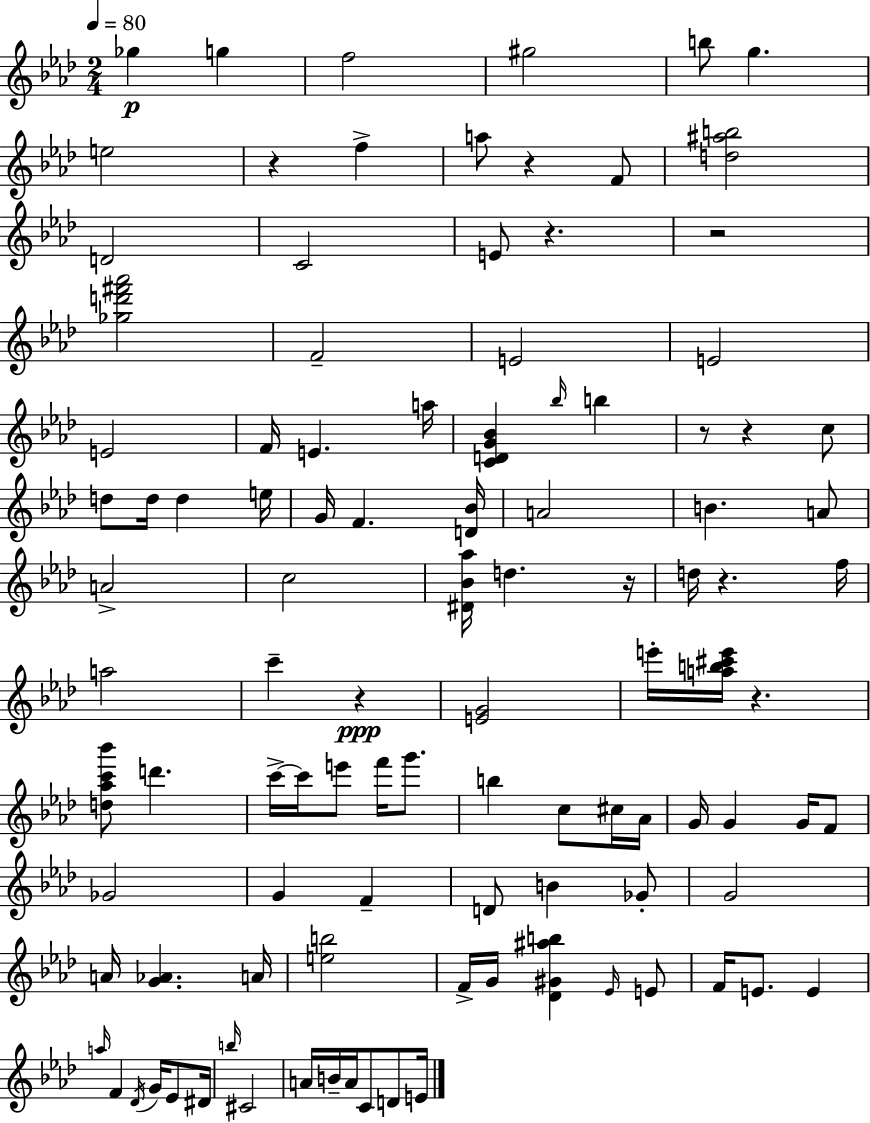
X:1
T:
M:2/4
L:1/8
Q:1/4=80
K:Ab
!p!_g2 =g2 | f4 | ^g4 | =b g3 |
=e4 | z2 !accent!f2 | =a z2 F | [=d^a=b]4 |
=D4 | C4 | =E z3 | z4 |
[_g=d'^f'a']4 | !tenuto!F4 | =E4 | =E4 |
=E4 | F/2 =E3 =a/2 | [C=DGB]2 {b/2} =b2 | z z2 c |
=d =d/2 =d2 =e/2 | G/2 F3 [=DB]/2 | =A4 | =B3 =A |
!accent!=A4 | c4 | [^DBa]/2 =d3 z/2 | =d/2 z3 f/2 |
=a4 | !tenuto!c'2 !ppp!z2 | [=EG]4 | .=e'/2 [=a=b^c'=e']/2 z3 |
[=dac'b'] =d'3 | !accent!c'/2- c'/2 =e' f'/2 g'3/2 | =b2 c ^c/2 A/2 | G/2 G2 G/2 F |
_G4 | G2 !tenuto!F2 | =D =B2 ._G | G4 |
=A/2 [G_A]3 =A/2 | [=e=b]4 | !accent!F/2 G/2 [D^G^a=b]2 {E/2} =E | F/2 =E3/2 =E2 |
{=a/2} F2 {/D/2} G/2 E ^D/2 | {=b/2} ^C4 | =A/2 !tenuto!=B/2 =A/2 C =D =E/2 |]